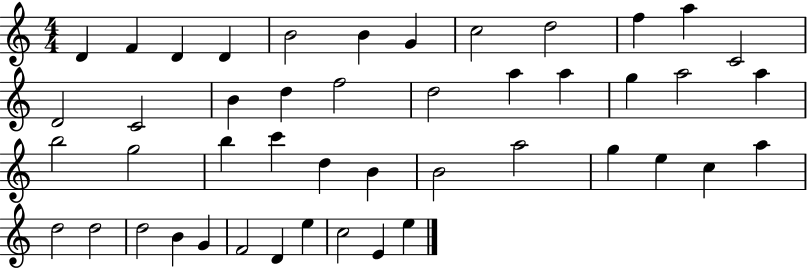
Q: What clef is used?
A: treble